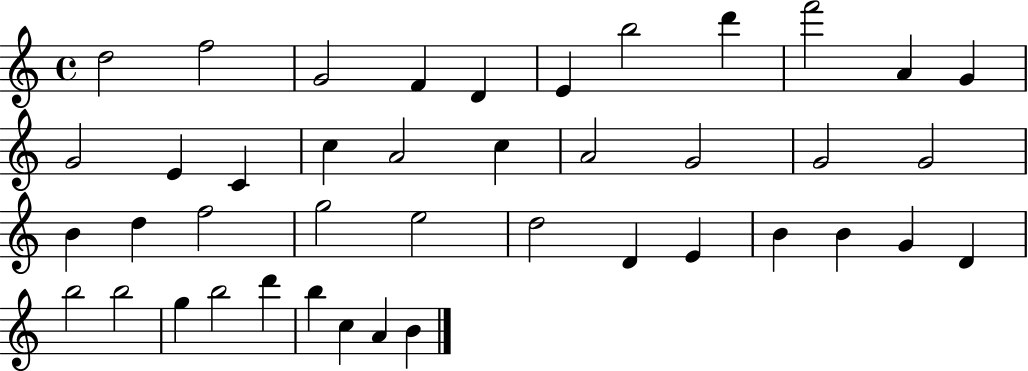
D5/h F5/h G4/h F4/q D4/q E4/q B5/h D6/q F6/h A4/q G4/q G4/h E4/q C4/q C5/q A4/h C5/q A4/h G4/h G4/h G4/h B4/q D5/q F5/h G5/h E5/h D5/h D4/q E4/q B4/q B4/q G4/q D4/q B5/h B5/h G5/q B5/h D6/q B5/q C5/q A4/q B4/q